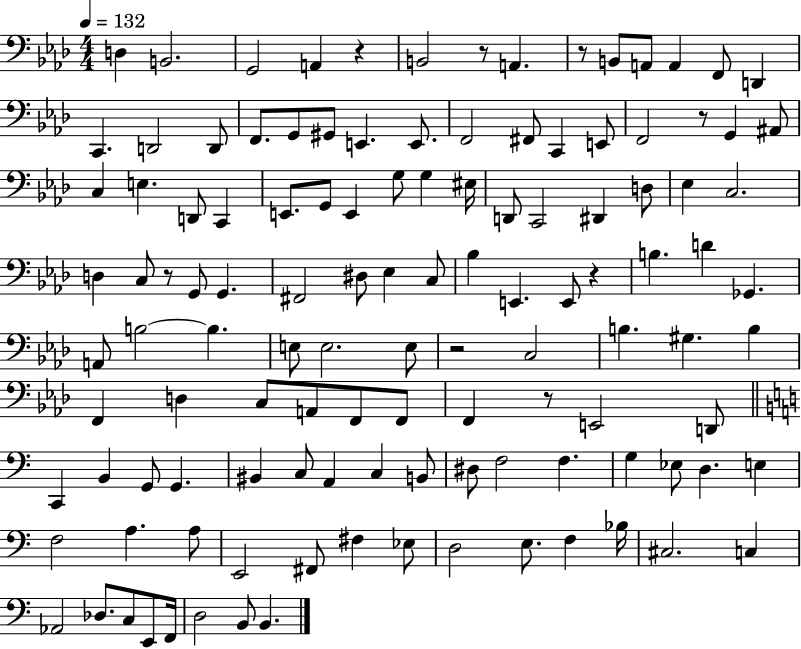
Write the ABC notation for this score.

X:1
T:
M:4/4
L:1/8
Q:1/4=132
K:Ab clef=bass
=D,2 =B,,6 | G,,4 =A,,2 z2 | =B,,4 z =A,,3 | z =B,, =A,, =A,,2 F,, =D,,2 |
C,,3 =D,,4 =D,, | F,,3/2 G,, ^G,, =E,,3 =E,,3/2 | F,,4 ^F,, C,,2 =E,, | F,,4 z G,,2 ^A,, |
C,2 =E,3 =D,, C,,2 | =E,,3/2 G,, =E,,2 G, G,2 ^E,/2 | =D,, C,,4 ^D,,2 =D, | E,2 C,6 |
=D,2 C, z G,, G,,3 | ^F,,4 ^D, E,2 C, | B,2 =E,,3 =E,, z2 | =B,3 =D2 _G,,3 |
=A,, =B,4- =B,3 | =E, =E,6 =E, | z4 C,4 | =B,3 ^G,3 =B,2 |
F,,2 =D,2 C, =A,, F,, F,, | F,,2 z =E,,4 =D,, ||
K:C clef=bass
C,,2 B,,2 G,, G,,3 | ^B,,2 C, A,,2 C,2 =B,, | ^D, F,4 F,3 | G,2 _E, D,3 =E,2 |
F,4 A,3 A, | E,,4 ^F,, ^F,2 _E, | D,4 E,3/2 F,2 _B,/2 | ^C,6 =C,2 |
_A,,4 _D,3/2 C, E,, F,,/2 | D,4 B,, B,,3 |]